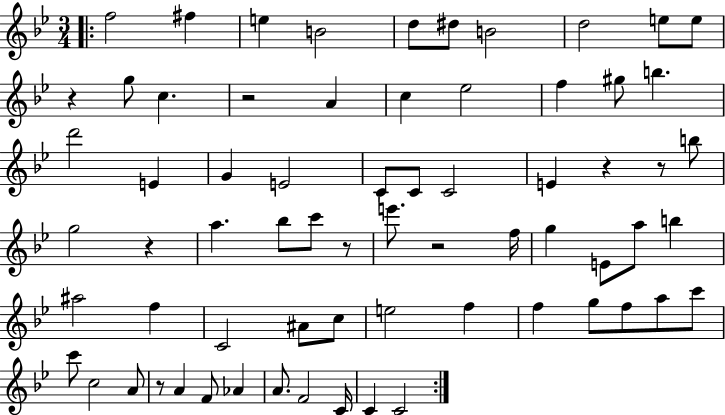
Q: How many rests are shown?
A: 8